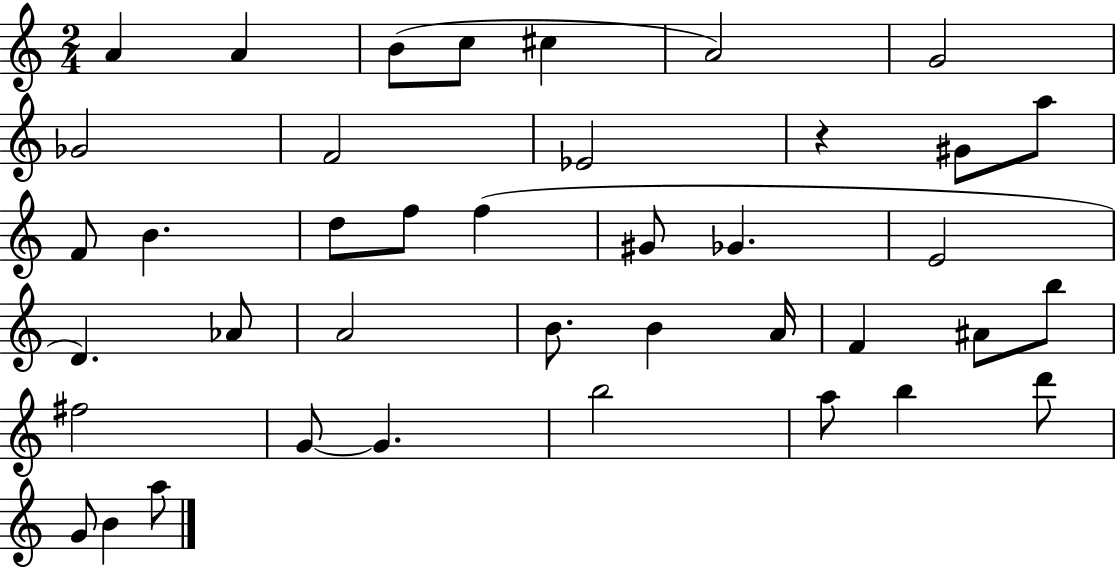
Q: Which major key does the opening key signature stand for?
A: C major